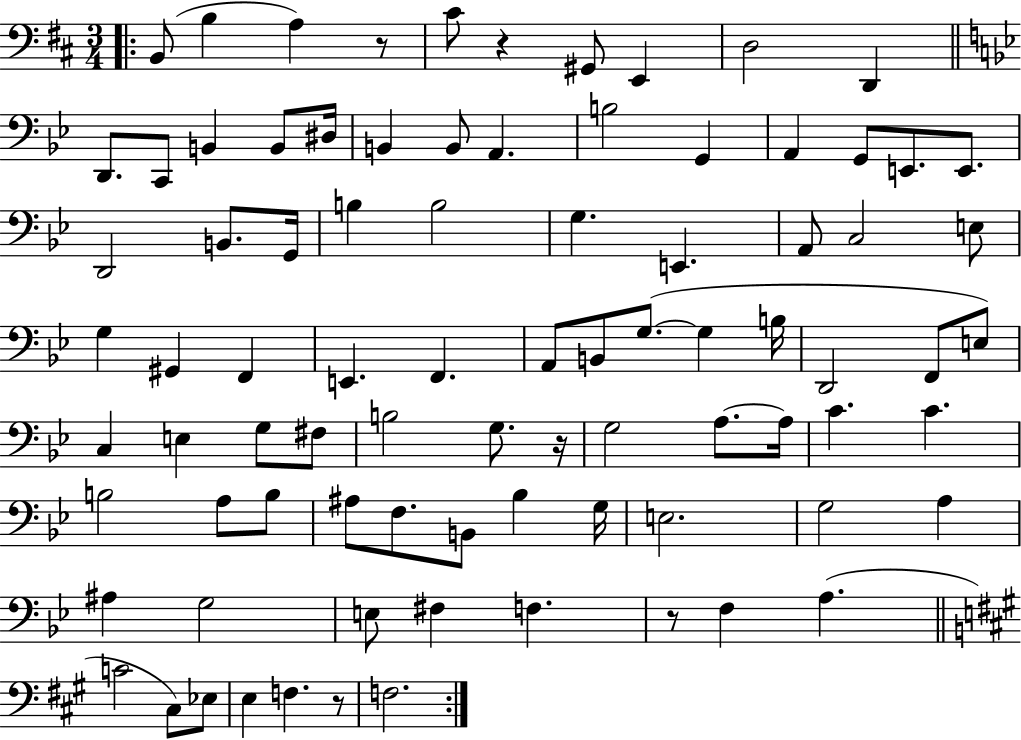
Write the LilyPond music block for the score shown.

{
  \clef bass
  \numericTimeSignature
  \time 3/4
  \key d \major
  \repeat volta 2 { \bar ".|:" b,8( b4 a4) r8 | cis'8 r4 gis,8 e,4 | d2 d,4 | \bar "||" \break \key bes \major d,8. c,8 b,4 b,8 dis16 | b,4 b,8 a,4. | b2 g,4 | a,4 g,8 e,8. e,8. | \break d,2 b,8. g,16 | b4 b2 | g4. e,4. | a,8 c2 e8 | \break g4 gis,4 f,4 | e,4. f,4. | a,8 b,8 g8.~( g4 b16 | d,2 f,8 e8) | \break c4 e4 g8 fis8 | b2 g8. r16 | g2 a8.~ a16 | c'4. c'4. | \break b2 a8 b8 | ais8 f8. b,8 bes4 g16 | e2. | g2 a4 | \break ais4 g2 | e8 fis4 f4. | r8 f4 a4.( | \bar "||" \break \key a \major c'2 cis8) ees8 | e4 f4. r8 | f2. | }
}